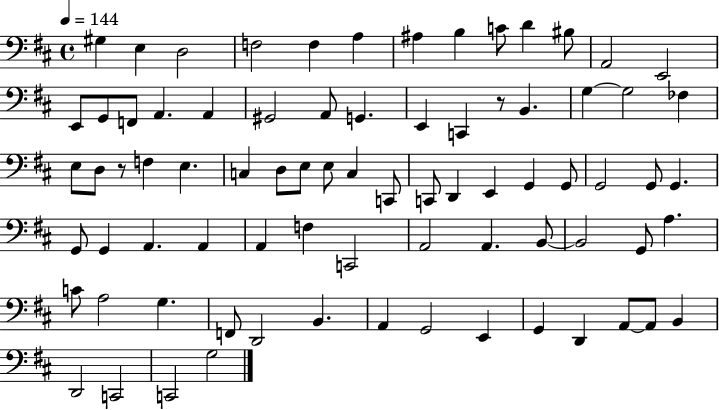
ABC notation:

X:1
T:
M:C
L:1/8
Q:1/4=144
K:D clef=bass
^G,2 E,2 D,4 | =F,4 =F,2 A,2 | ^A,2 B,2 =C D2 ^B, | A,,4 E,,4 |
E,, G,, =F,, A,,3 A,,2 | ^G,,4 A,, =G,,3 | E,,2 =C,,2 z B,,3 | G,2- G,4 _F,2 |
E, D, z =F,2 E,3 | =C,2 D, E, E, =C,2 =C,, | =C,, D,,2 E,,2 G,,2 G,, | G,,4 G,, G,,3 |
G,, G,,2 A,,3 A,,2 | A,,2 =F,2 =C,,4 | A,,4 A,,3 B,,- | B,,4 G,, A,3 |
=C A,4 G,3 | =F,, D,,4 B,,3 | A,,2 G,,4 E,,2 | G,,2 D,,2 A,,- A,, B,,2 |
D,,4 =C,,4 | =C,,4 G,4 |]